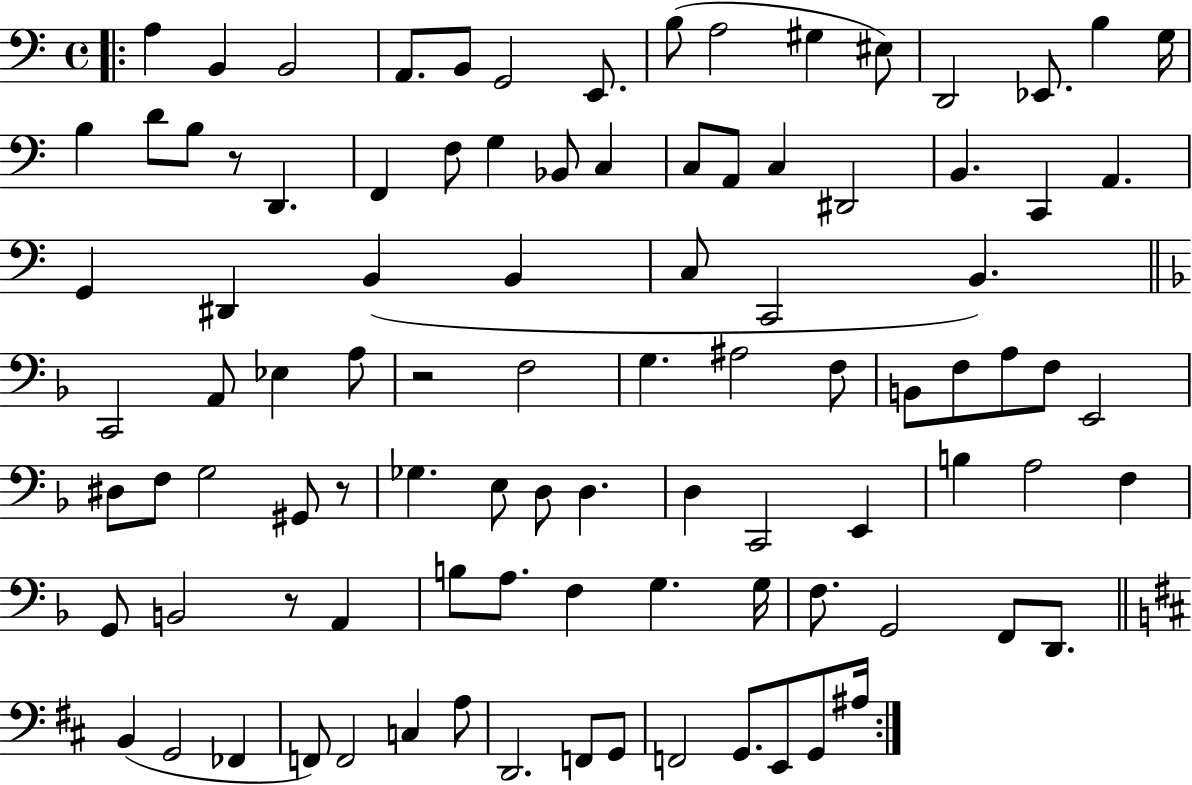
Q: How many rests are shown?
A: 4